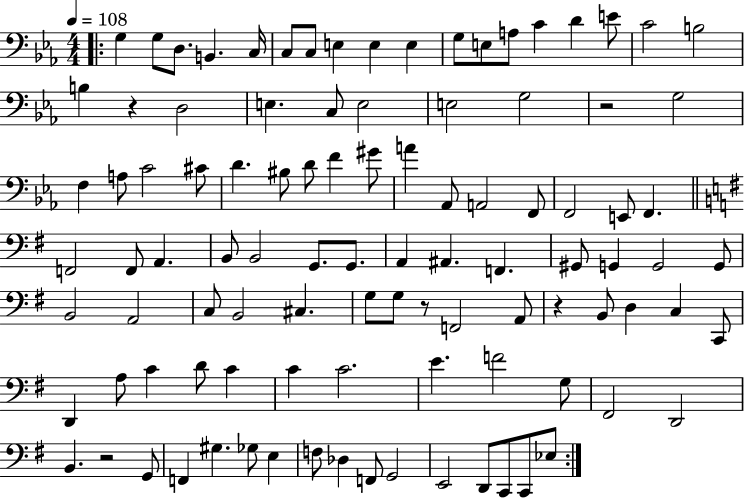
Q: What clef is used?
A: bass